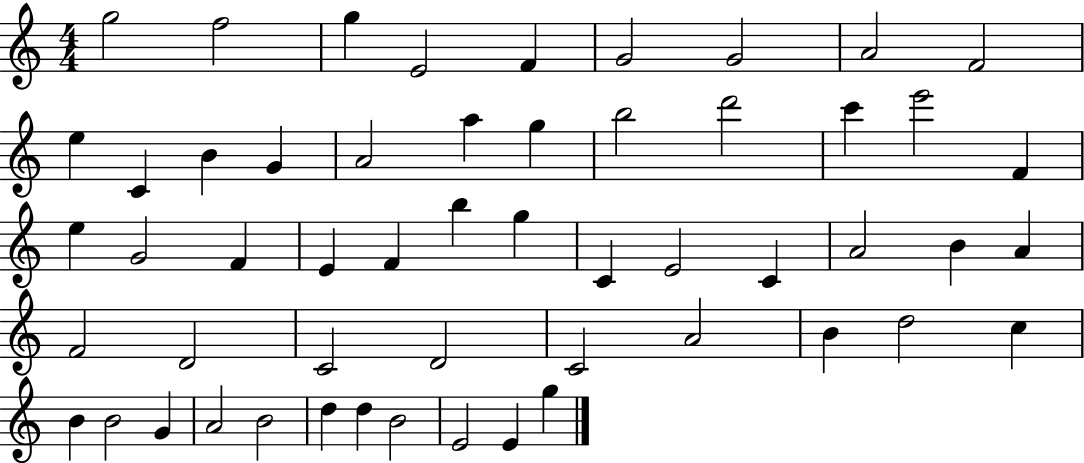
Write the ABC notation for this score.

X:1
T:
M:4/4
L:1/8
K:C
g4 f4 | g2 E4 F2 | G4 G4 | A4 F4 |
e2 C2 B2 G2 | A4 a2 g2 | b4 d'4 | c'2 e'4 F2 |
e2 G4 F2 | E2 F2 b2 g2 | C2 E4 C2 | A4 B2 A2 |
F4 D4 | C4 D4 | C4 A4 | B2 d4 c2 |
B2 B4 G2 | A4 B4 | d2 d2 B4 | E4 E2 g2 |]